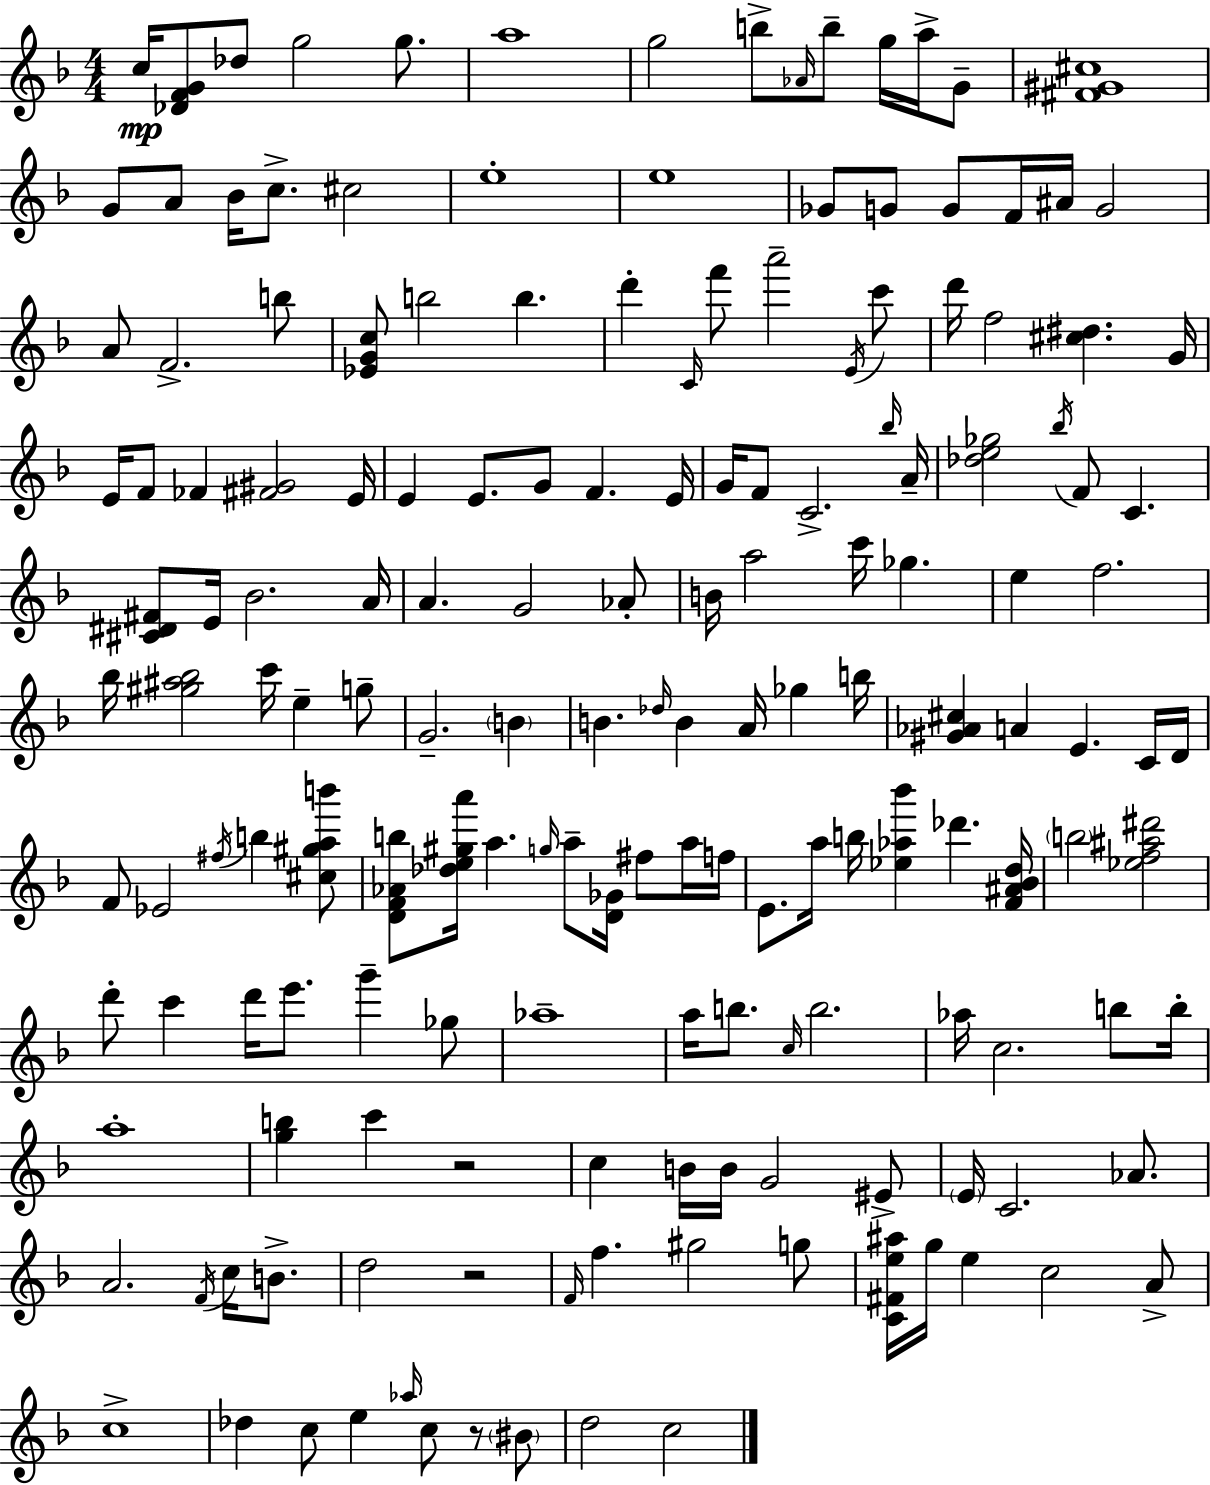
C5/s [Db4,F4,G4]/e Db5/e G5/h G5/e. A5/w G5/h B5/e {Ab4/s} B5/e G5/s A5/s G4/e [F#4,G#4,C#5]/w G4/e A4/e Bb4/s C5/e. C#5/h E5/w E5/w Gb4/e G4/e G4/e F4/s A#4/s G4/h A4/e F4/h. B5/e [Eb4,G4,C5]/e B5/h B5/q. D6/q {C4/s} F6/e A6/h {E4/s} C6/e D6/s F5/h [C#5,D#5]/q. G4/s E4/s F4/e Fb4/q [F#4,G#4]/h E4/s E4/q E4/e. G4/e F4/q. E4/s G4/s F4/e C4/h. {Bb5/s} A4/s [Db5,E5,Gb5]/h {Bb5/s} F4/e C4/q. [C#4,D#4,F#4]/e E4/s Bb4/h. A4/s A4/q. G4/h Ab4/e B4/s A5/h C6/s Gb5/q. E5/q F5/h. Bb5/s [G#5,A#5,Bb5]/h C6/s E5/q G5/e G4/h. B4/q B4/q. {Db5/s} B4/q A4/s Gb5/q B5/s [G#4,Ab4,C#5]/q A4/q E4/q. C4/s D4/s F4/e Eb4/h {F#5/s} B5/q [C#5,G#5,A5,B6]/e [D4,F4,Ab4,B5]/e [Db5,E5,G#5,A6]/s A5/q. {G5/s} A5/e [D4,Gb4]/s F#5/e A5/s F5/s E4/e. A5/s B5/s [Eb5,Ab5,Bb6]/q Db6/q. [F4,A#4,Bb4,D5]/s B5/h [Eb5,F5,A#5,D#6]/h D6/e C6/q D6/s E6/e. G6/q Gb5/e Ab5/w A5/s B5/e. {C5/s} B5/h. Ab5/s C5/h. B5/e B5/s A5/w [G5,B5]/q C6/q R/h C5/q B4/s B4/s G4/h E#4/e E4/s C4/h. Ab4/e. A4/h. {F4/s} C5/s B4/e. D5/h R/h {F4/s} F5/q. G#5/h G5/e [C4,F#4,E5,A#5]/s G5/s E5/q C5/h A4/e C5/w Db5/q C5/e E5/q {Ab5/s} C5/e R/e B#4/e D5/h C5/h